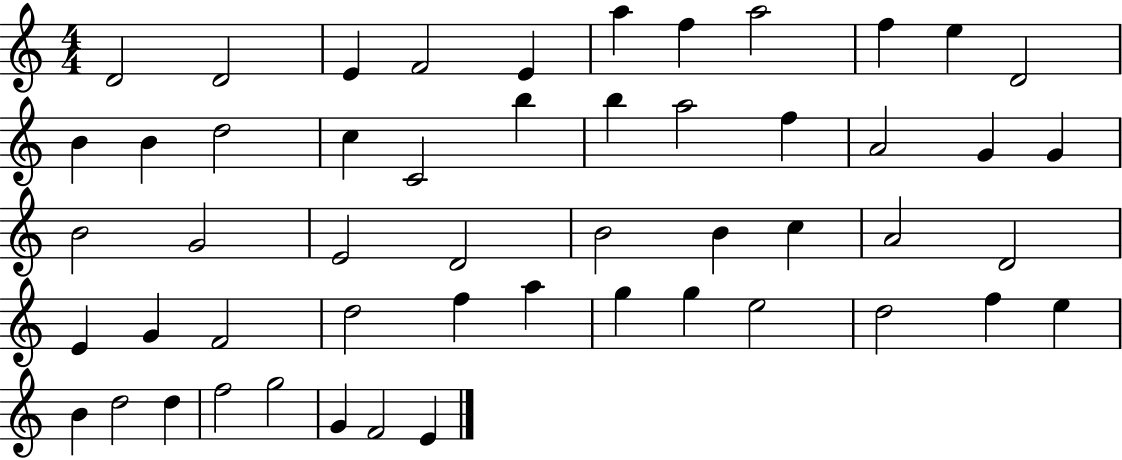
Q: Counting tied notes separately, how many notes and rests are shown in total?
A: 52